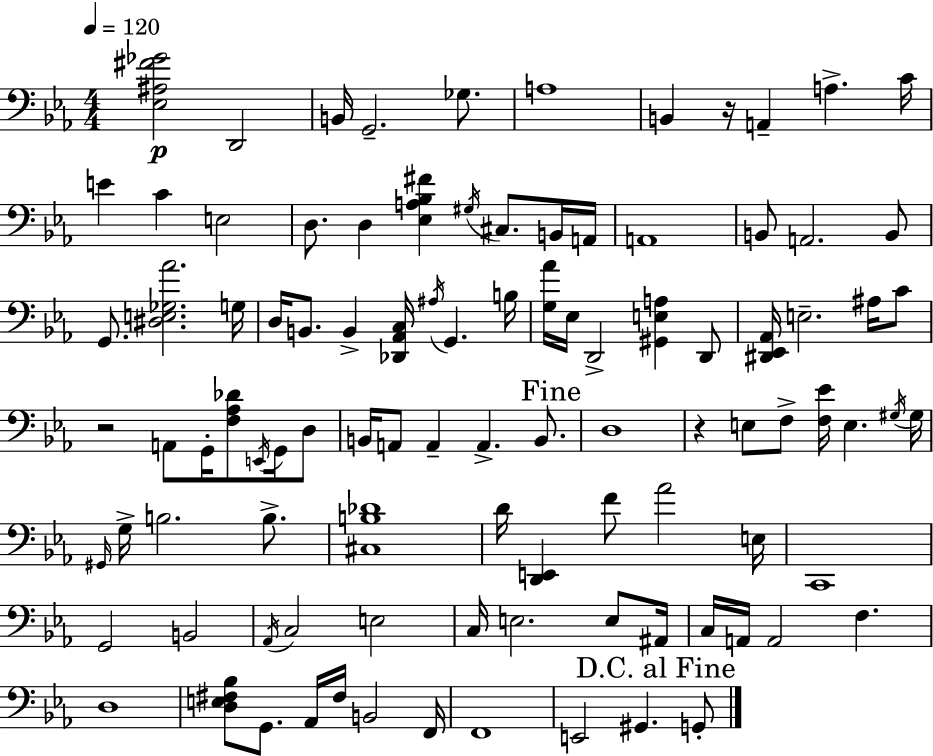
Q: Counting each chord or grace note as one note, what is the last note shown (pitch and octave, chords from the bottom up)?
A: G2